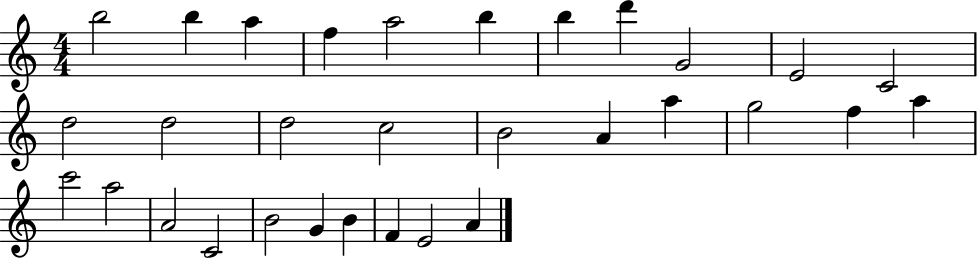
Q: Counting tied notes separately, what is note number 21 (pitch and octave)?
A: A5